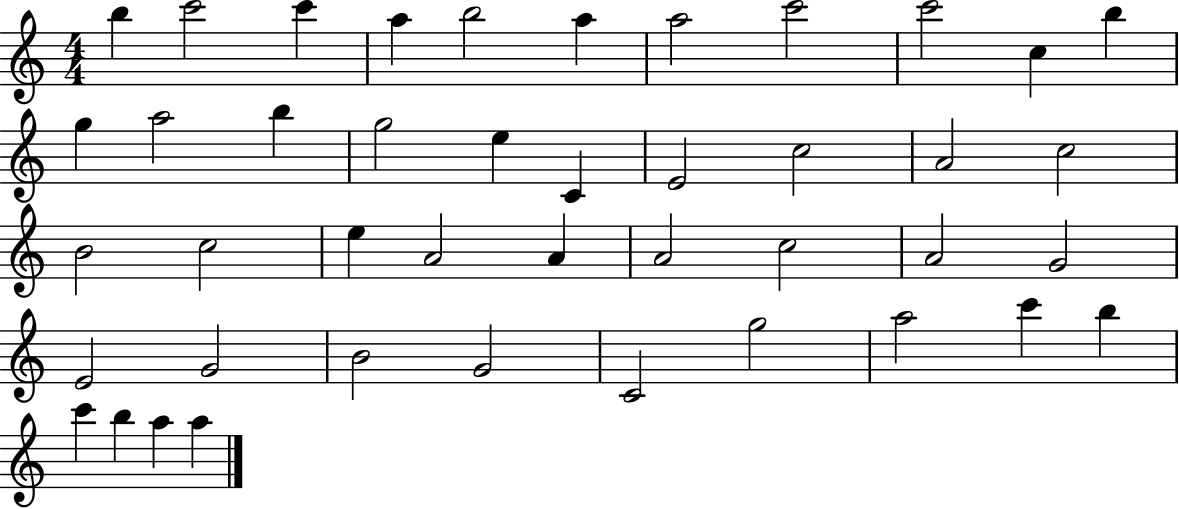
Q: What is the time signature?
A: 4/4